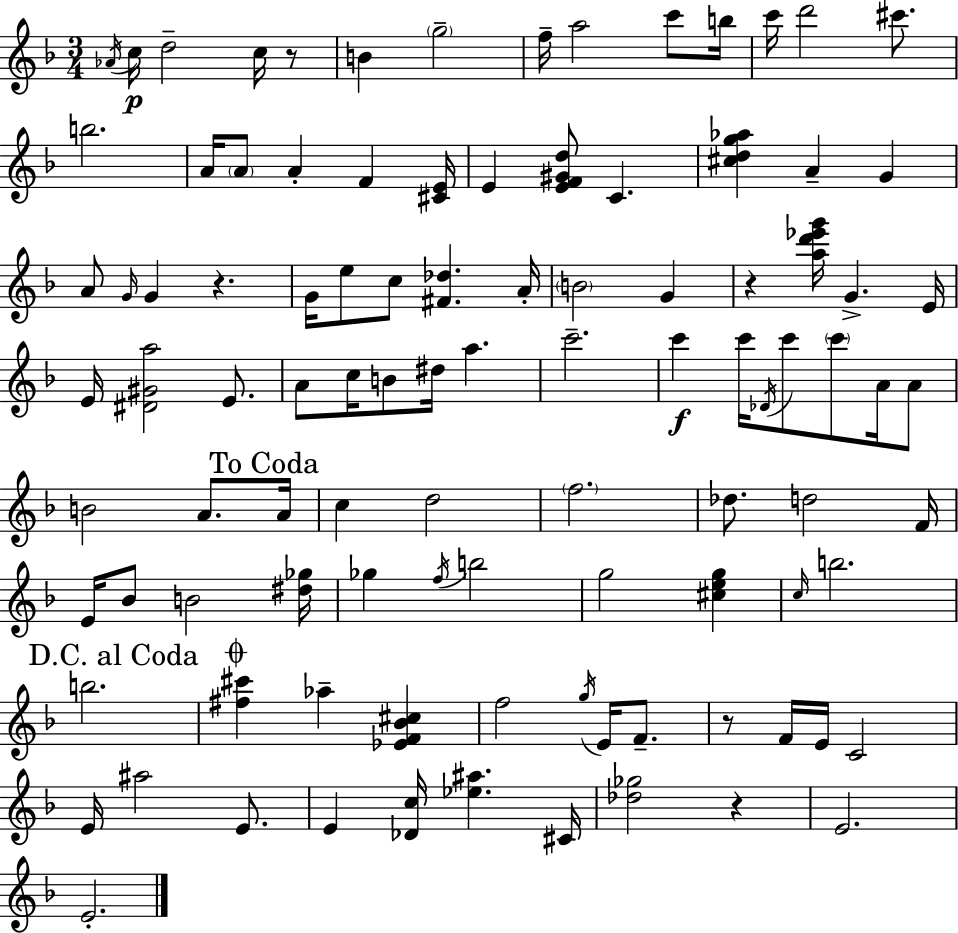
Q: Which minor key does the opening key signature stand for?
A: D minor